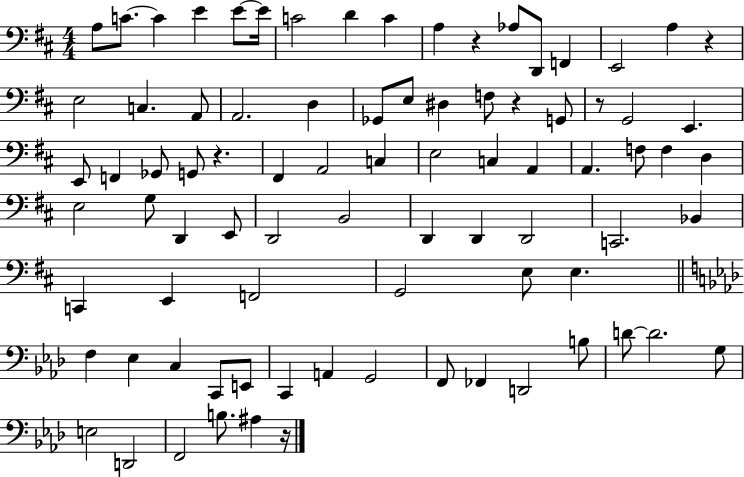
A3/e C4/e. C4/q E4/q E4/e E4/s C4/h D4/q C4/q A3/q R/q Ab3/e D2/e F2/q E2/h A3/q R/q E3/h C3/q. A2/e A2/h. D3/q Gb2/e E3/e D#3/q F3/e R/q G2/e R/e G2/h E2/q. E2/e F2/q Gb2/e G2/e R/q. F#2/q A2/h C3/q E3/h C3/q A2/q A2/q. F3/e F3/q D3/q E3/h G3/e D2/q E2/e D2/h B2/h D2/q D2/q D2/h C2/h. Bb2/q C2/q E2/q F2/h G2/h E3/e E3/q. F3/q Eb3/q C3/q C2/e E2/e C2/q A2/q G2/h F2/e Fb2/q D2/h B3/e D4/e D4/h. G3/e E3/h D2/h F2/h B3/e. A#3/q R/s